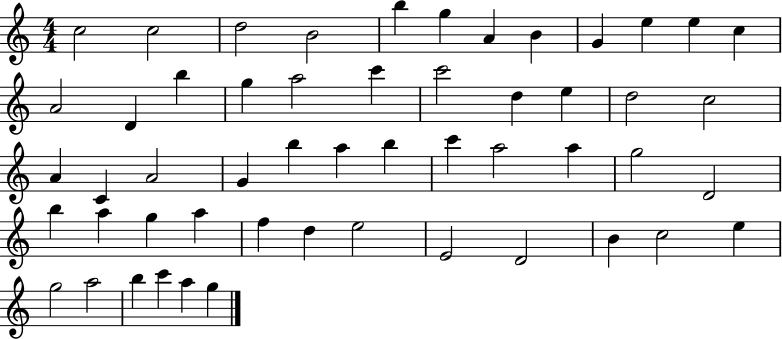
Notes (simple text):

C5/h C5/h D5/h B4/h B5/q G5/q A4/q B4/q G4/q E5/q E5/q C5/q A4/h D4/q B5/q G5/q A5/h C6/q C6/h D5/q E5/q D5/h C5/h A4/q C4/q A4/h G4/q B5/q A5/q B5/q C6/q A5/h A5/q G5/h D4/h B5/q A5/q G5/q A5/q F5/q D5/q E5/h E4/h D4/h B4/q C5/h E5/q G5/h A5/h B5/q C6/q A5/q G5/q